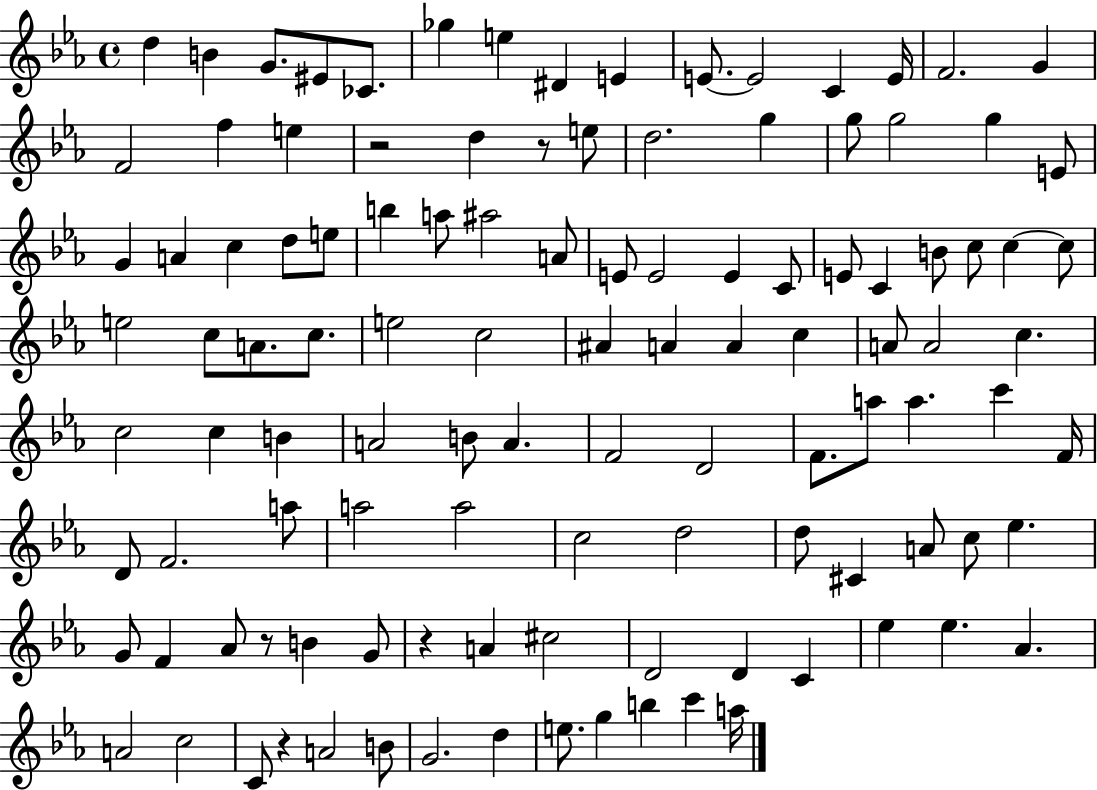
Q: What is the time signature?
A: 4/4